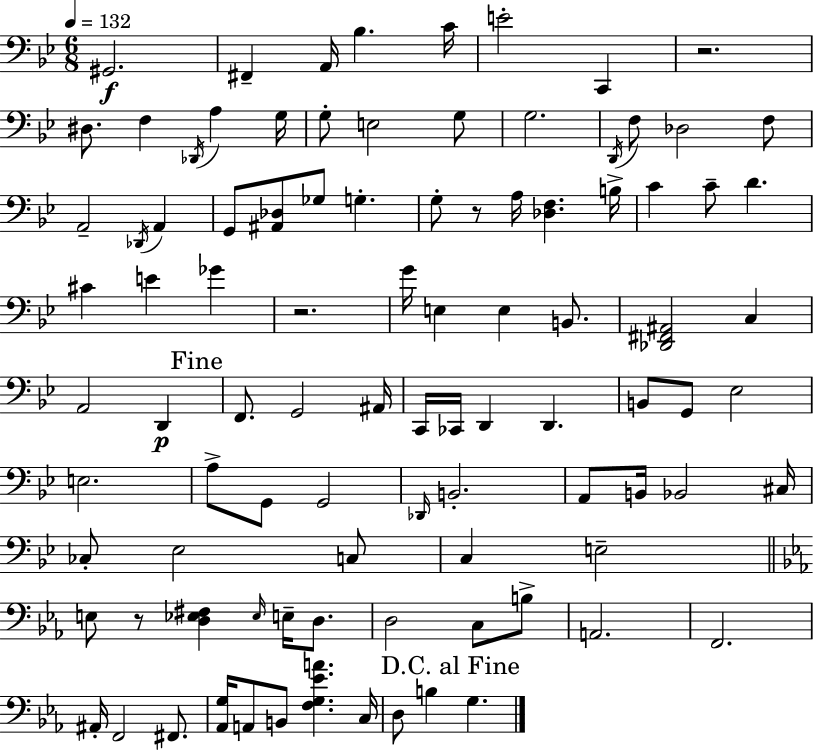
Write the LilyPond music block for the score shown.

{
  \clef bass
  \numericTimeSignature
  \time 6/8
  \key g \minor
  \tempo 4 = 132
  gis,2.\f | fis,4-- a,16 bes4. c'16 | e'2-. c,4 | r2. | \break dis8. f4 \acciaccatura { des,16 } a4 g16 | g8-. e2 g8 | g2. | \acciaccatura { d,16 } f8 des2 f8 | \break a,2-- \acciaccatura { des,16 } a,4 | g,8 <ais, des>8 ges8 g4.-. | g8-. r8 a16 <des f>4. b16-> | c'4 c'8-- d'4. | \break cis'4 e'4 ges'4 | r2. | g'16 e4 e4 b,8. | <des, fis, ais,>2 c4 | \break a,2 d,4\p | \once \override Score.RehearsalMark.break-visibility = #begin-of-line-invisible \once \override Score.RehearsalMark.self-alignment-X = #RIGHT \mark "Fine" f,8. g,2 ais,16 | c,16 ces,16 d,4 d,4. | b,8 g,8 ees2 | \break e2. | a8-> g,8 g,2 | \grace { des,16 } b,2.-. | a,8 b,16 bes,2 cis16 | \break ces8-. ees2 c8 | c4 e2-- | \bar "||" \break \key ees \major e8 r8 <d ees fis>4 \grace { ees16 } e16-- d8. | d2 c8 b8-> | a,2. | f,2. | \break ais,16-. f,2 fis,8. | <aes, g>16 a,8 b,8 <f g ees' a'>4. c16 | d8 b4 g4. | \once \override Score.RehearsalMark.break-visibility = #begin-of-line-invisible \once \override Score.RehearsalMark.self-alignment-X = #RIGHT \mark "D.C. al Fine" \bar "|."
}